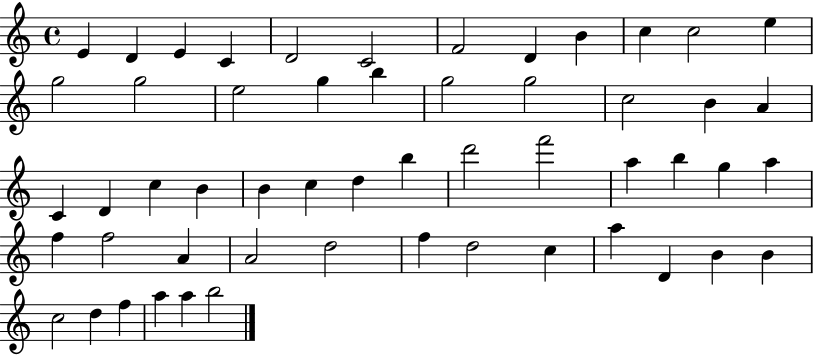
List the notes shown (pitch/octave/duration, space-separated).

E4/q D4/q E4/q C4/q D4/h C4/h F4/h D4/q B4/q C5/q C5/h E5/q G5/h G5/h E5/h G5/q B5/q G5/h G5/h C5/h B4/q A4/q C4/q D4/q C5/q B4/q B4/q C5/q D5/q B5/q D6/h F6/h A5/q B5/q G5/q A5/q F5/q F5/h A4/q A4/h D5/h F5/q D5/h C5/q A5/q D4/q B4/q B4/q C5/h D5/q F5/q A5/q A5/q B5/h